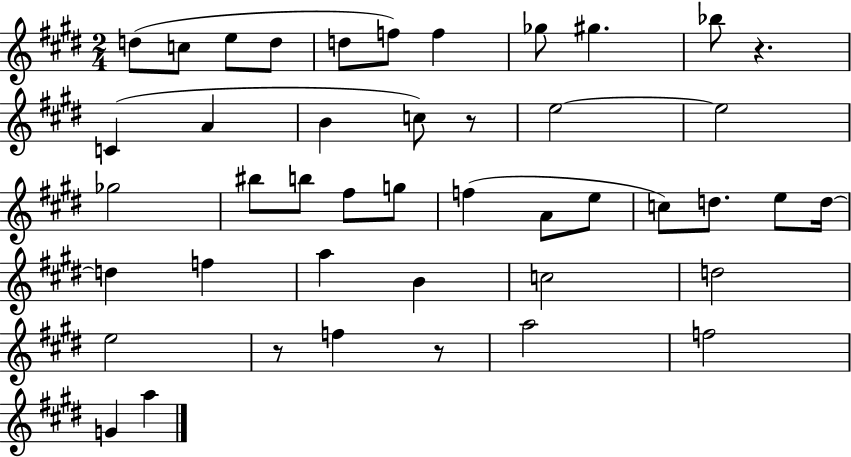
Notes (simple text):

D5/e C5/e E5/e D5/e D5/e F5/e F5/q Gb5/e G#5/q. Bb5/e R/q. C4/q A4/q B4/q C5/e R/e E5/h E5/h Gb5/h B#5/e B5/e F#5/e G5/e F5/q A4/e E5/e C5/e D5/e. E5/e D5/s D5/q F5/q A5/q B4/q C5/h D5/h E5/h R/e F5/q R/e A5/h F5/h G4/q A5/q